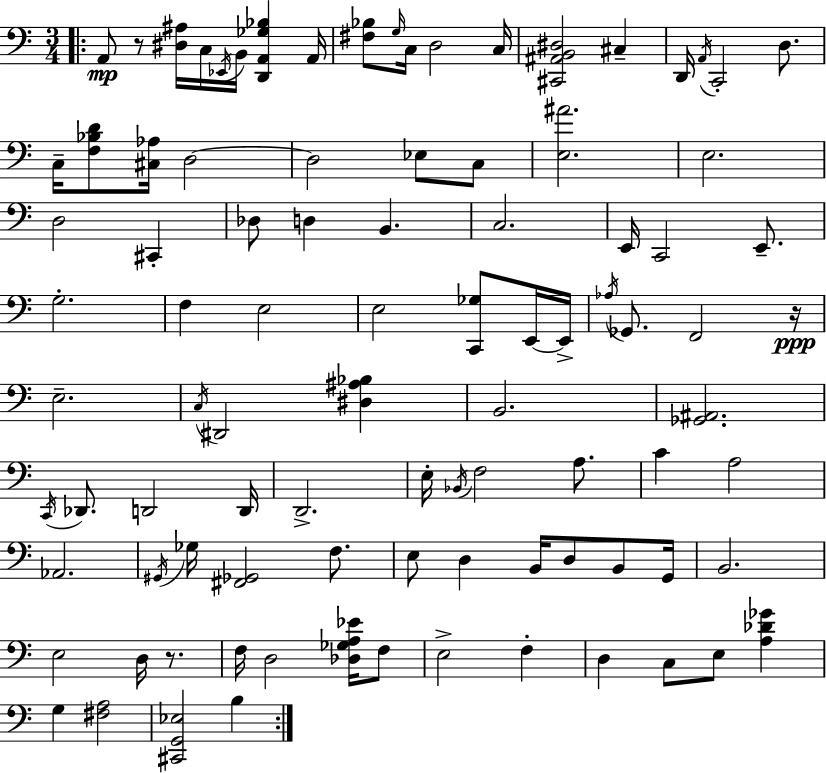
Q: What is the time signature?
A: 3/4